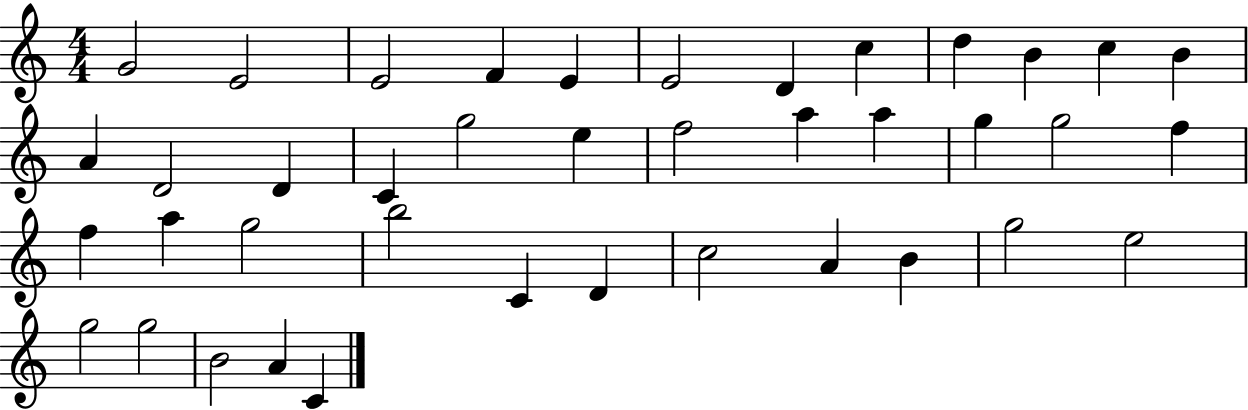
{
  \clef treble
  \numericTimeSignature
  \time 4/4
  \key c \major
  g'2 e'2 | e'2 f'4 e'4 | e'2 d'4 c''4 | d''4 b'4 c''4 b'4 | \break a'4 d'2 d'4 | c'4 g''2 e''4 | f''2 a''4 a''4 | g''4 g''2 f''4 | \break f''4 a''4 g''2 | b''2 c'4 d'4 | c''2 a'4 b'4 | g''2 e''2 | \break g''2 g''2 | b'2 a'4 c'4 | \bar "|."
}